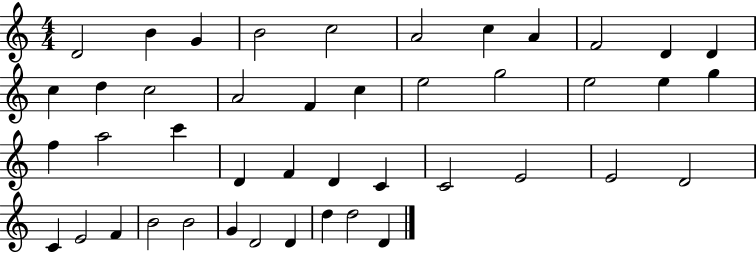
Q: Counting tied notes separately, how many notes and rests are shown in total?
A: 44